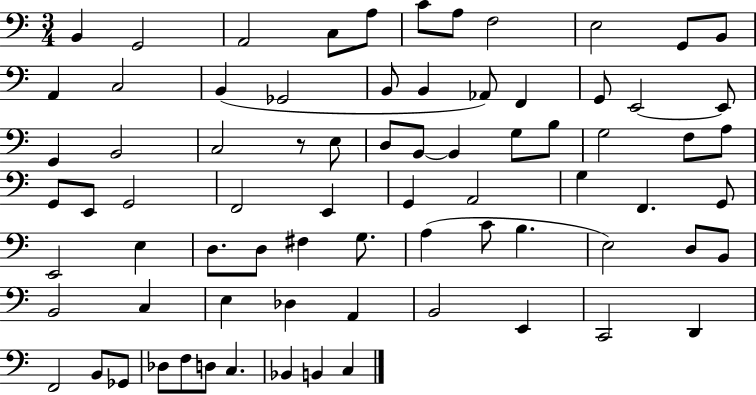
B2/q G2/h A2/h C3/e A3/e C4/e A3/e F3/h E3/h G2/e B2/e A2/q C3/h B2/q Gb2/h B2/e B2/q Ab2/e F2/q G2/e E2/h E2/e G2/q B2/h C3/h R/e E3/e D3/e B2/e B2/q G3/e B3/e G3/h F3/e A3/e G2/e E2/e G2/h F2/h E2/q G2/q A2/h G3/q F2/q. G2/e E2/h E3/q D3/e. D3/e F#3/q G3/e. A3/q C4/e B3/q. E3/h D3/e B2/e B2/h C3/q E3/q Db3/q A2/q B2/h E2/q C2/h D2/q F2/h B2/e Gb2/e Db3/e F3/e D3/e C3/q. Bb2/q B2/q C3/q